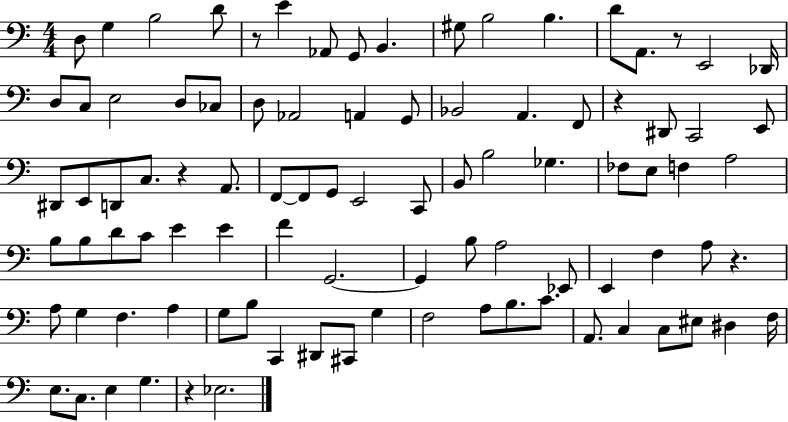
D3/e G3/q B3/h D4/e R/e E4/q Ab2/e G2/e B2/q. G#3/e B3/h B3/q. D4/e A2/e. R/e E2/h Db2/s D3/e C3/e E3/h D3/e Cb3/e D3/e Ab2/h A2/q G2/e Bb2/h A2/q. F2/e R/q D#2/e C2/h E2/e D#2/e E2/e D2/e C3/e. R/q A2/e. F2/e F2/e G2/e E2/h C2/e B2/e B3/h Gb3/q. Fb3/e E3/e F3/q A3/h B3/e B3/e D4/e C4/e E4/q E4/q F4/q G2/h. G2/q B3/e A3/h Eb2/e E2/q F3/q A3/e R/q. A3/e G3/q F3/q. A3/q G3/e B3/e C2/q D#2/e C#2/e G3/q F3/h A3/e B3/e. C4/e. A2/e. C3/q C3/e E#3/e D#3/q F3/s E3/e. C3/e. E3/q G3/q. R/q Eb3/h.